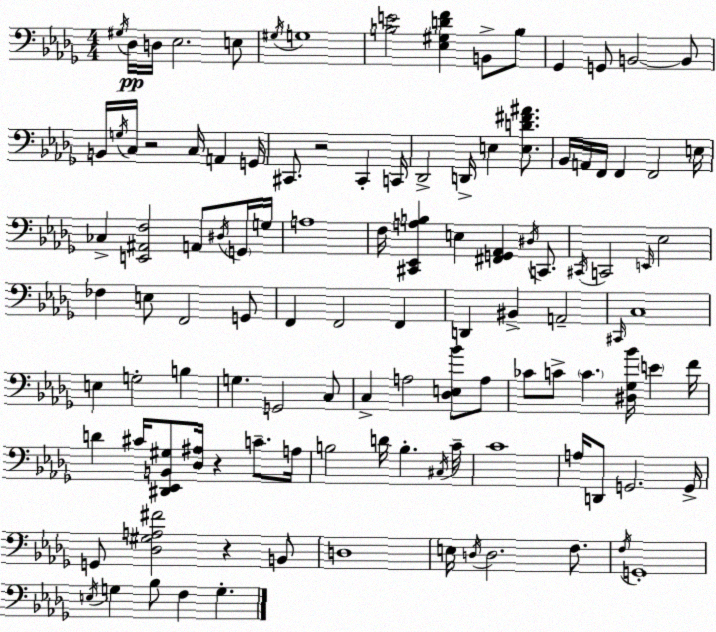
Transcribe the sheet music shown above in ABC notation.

X:1
T:
M:4/4
L:1/8
K:Bbm clef=bass
{/^G,/2} !pp!D,/2 =D,/2 E,6 =E, | {/^G,/2} =G,8 | [=B,=E]4 [_E,^G,=DF]2 !accent!=B,, =B, | G,,2 =G,, =B,,4- =B,, |
=B,,/2 {/=G,/2} C,/2 z4 C,/2 =A,,2 =G,,/2 | ^C,,3/2 z4 .^C,,2 =C,,/2 | !accent!D,,4 !accent!=D,,/2 =E,2 [=E,=D^F^A]3/2 | B,,/2 =A,,/2 F,,/2 F,,2 F,,4 =E,/2 |
!accent!_C,2 [=E,,^A,,F,]4 =A,, {/^D,/2} =G,,/2 =G,/2 | =A,8 | F,/2 [^C,,E,,=A,=B,]2 =E,2 [^F,,=G,,_A,,]2 {/^D,/2} =C,,3/2 | {/^C,,/2} =C,,4 {=E,,/2} _E,4 |
_F,2 =E, =F,,4 =G,, | F,,2 F,,4 F,,2 | =D,,2 !accent!^B,,2 !tenuto!=A,,4 | {^C,,/2} =C,8 |
=E,2 .=G,4 =B,2 | =G,3 =G,,4 C, | !accent!C,2 =A,4 [D,=E,B] =A, | _C !accent!=C =C3 [^D,G,B]/2 =E2 F/2 |
=D2 ^C/2 [^D,,E,,=B,,^G,] [_D,^A,]/2 z2 !tenuto!=C3/2 =A,/2 | =B,4 =D/2 .=B,3 {/^C,/2} !tenuto!=C/2 | C8 | =A,/2 =D,, =G,,6 !accent!=G,,/2 |
=G,, [D,^G,=A,^F]4 z2 =B,, | =D,8 | =E,/2 {/=D,/2} =D,6 F,3/2 | {/F,/2} .=G,,8 |
{/=E,/2} =G,2 B, F,2 .=G,3 |]